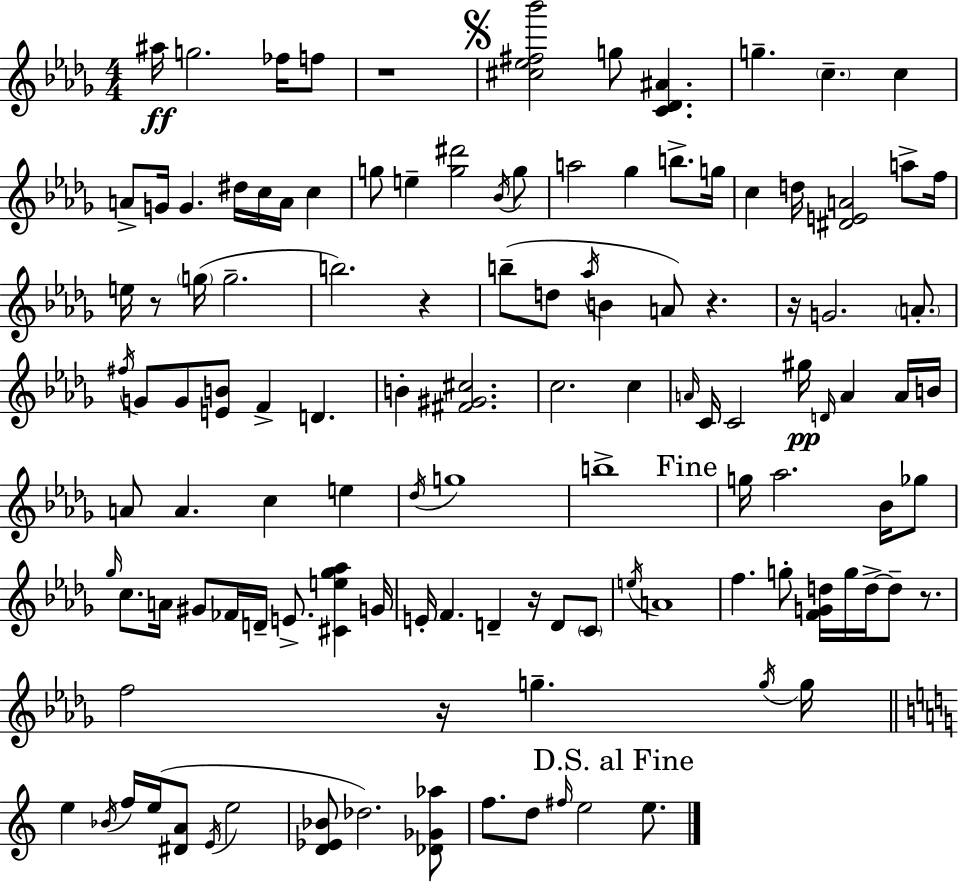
{
  \clef treble
  \numericTimeSignature
  \time 4/4
  \key bes \minor
  ais''16\ff g''2. fes''16 f''8 | r1 | \mark \markup { \musicglyph "scripts.segno" } <cis'' ees'' fis'' bes'''>2 g''8 <c' des' ais'>4. | g''4.-- \parenthesize c''4.-- c''4 | \break a'8-> g'16 g'4. dis''16 c''16 a'16 c''4 | g''8 e''4-- <g'' dis'''>2 \acciaccatura { bes'16 } g''8 | a''2 ges''4 b''8.-> g''16 | c''4 d''16 <dis' e' a'>2 a''8-> f''16 | \break e''16 r8 \parenthesize g''16( g''2.-- | b''2.) r4 | b''8--( d''8 \acciaccatura { aes''16 } b'4 a'8) r4. | r16 g'2. \parenthesize a'8.-. | \break \acciaccatura { fis''16 } g'8 g'8 <e' b'>8 f'4-> d'4. | b'4-. <fis' gis' cis''>2. | c''2. c''4 | \grace { a'16 } c'16 c'2 gis''16\pp \grace { d'16 } a'4 a'16 b'16 | \break a'8 a'4. c''4 e''4 | \acciaccatura { des''16 } g''1 | b''1-> | \once \override Score.RehearsalMark.break-visibility = #begin-of-line-invisible \once \override Score.RehearsalMark.self-alignment-X = #RIGHT \mark "Fine" g''16 aes''2. bes'16 ges''8 | \break \grace { ges''16 } c''8. a'16 gis'8 fes'16 d'16-- e'8.-> <cis' e'' ges'' aes''>4 g'16 | e'16-. f'4. d'4-- r16 d'8 \parenthesize c'8 | \acciaccatura { e''16 } a'1 | f''4. g''8-. <f' g' d''>16 g''16 d''16->~ d''8-- r8. | \break f''2 r16 g''4.-- \acciaccatura { g''16 } g''16 | \bar "||" \break \key c \major e''4 \acciaccatura { bes'16 } f''16 e''16( <dis' a'>8 \acciaccatura { e'16 } e''2 | <d' ees' bes'>8 des''2.) <des' ges' aes''>8 | f''8. d''8 \grace { fis''16 } e''2 e''8. | \once \override Score.RehearsalMark.break-visibility = #begin-of-line-invisible \once \override Score.RehearsalMark.self-alignment-X = #RIGHT \mark "D.S. al Fine" \bar "|."
}